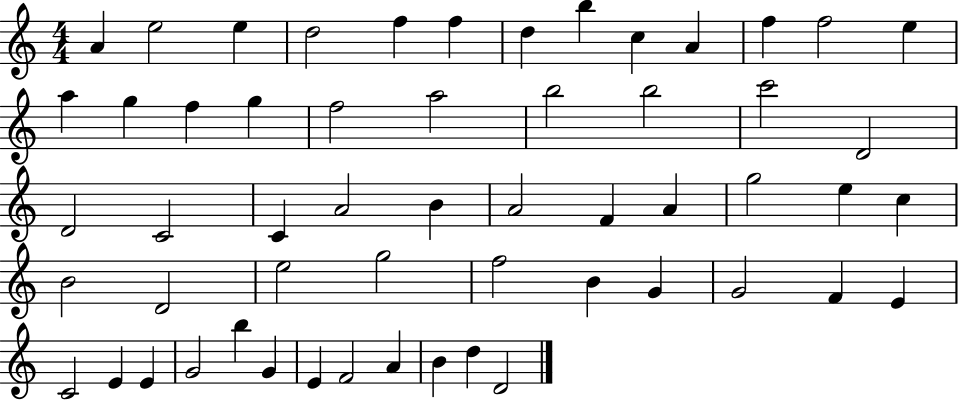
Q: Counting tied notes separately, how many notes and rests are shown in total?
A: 56